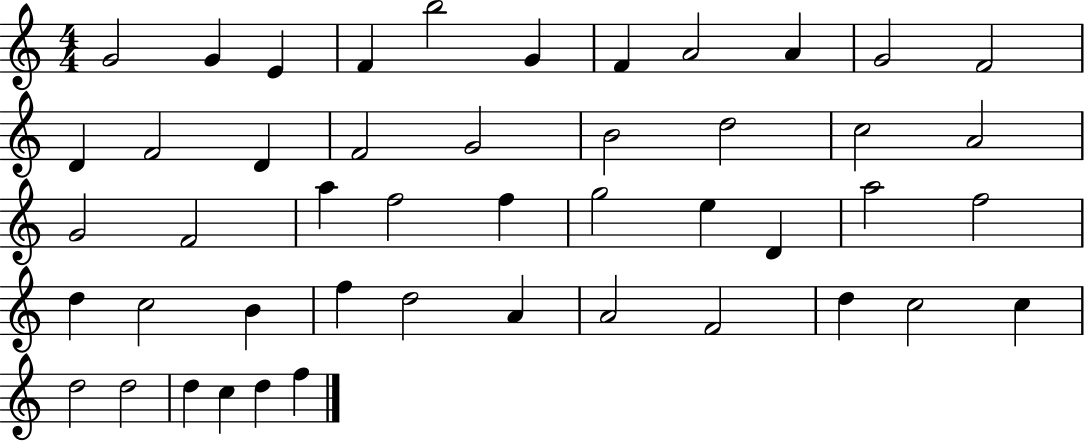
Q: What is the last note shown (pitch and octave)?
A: F5